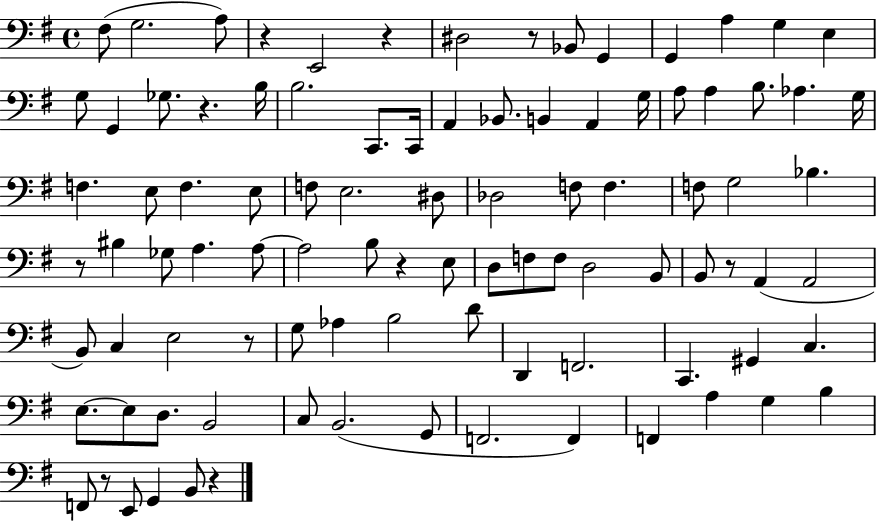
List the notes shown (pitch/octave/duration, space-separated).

F#3/e G3/h. A3/e R/q E2/h R/q D#3/h R/e Bb2/e G2/q G2/q A3/q G3/q E3/q G3/e G2/q Gb3/e. R/q. B3/s B3/h. C2/e. C2/s A2/q Bb2/e. B2/q A2/q G3/s A3/e A3/q B3/e. Ab3/q. G3/s F3/q. E3/e F3/q. E3/e F3/e E3/h. D#3/e Db3/h F3/e F3/q. F3/e G3/h Bb3/q. R/e B#3/q Gb3/e A3/q. A3/e A3/h B3/e R/q E3/e D3/e F3/e F3/e D3/h B2/e B2/e R/e A2/q A2/h B2/e C3/q E3/h R/e G3/e Ab3/q B3/h D4/e D2/q F2/h. C2/q. G#2/q C3/q. E3/e. E3/e D3/e. B2/h C3/e B2/h. G2/e F2/h. F2/q F2/q A3/q G3/q B3/q F2/e R/e E2/e G2/q B2/e R/q